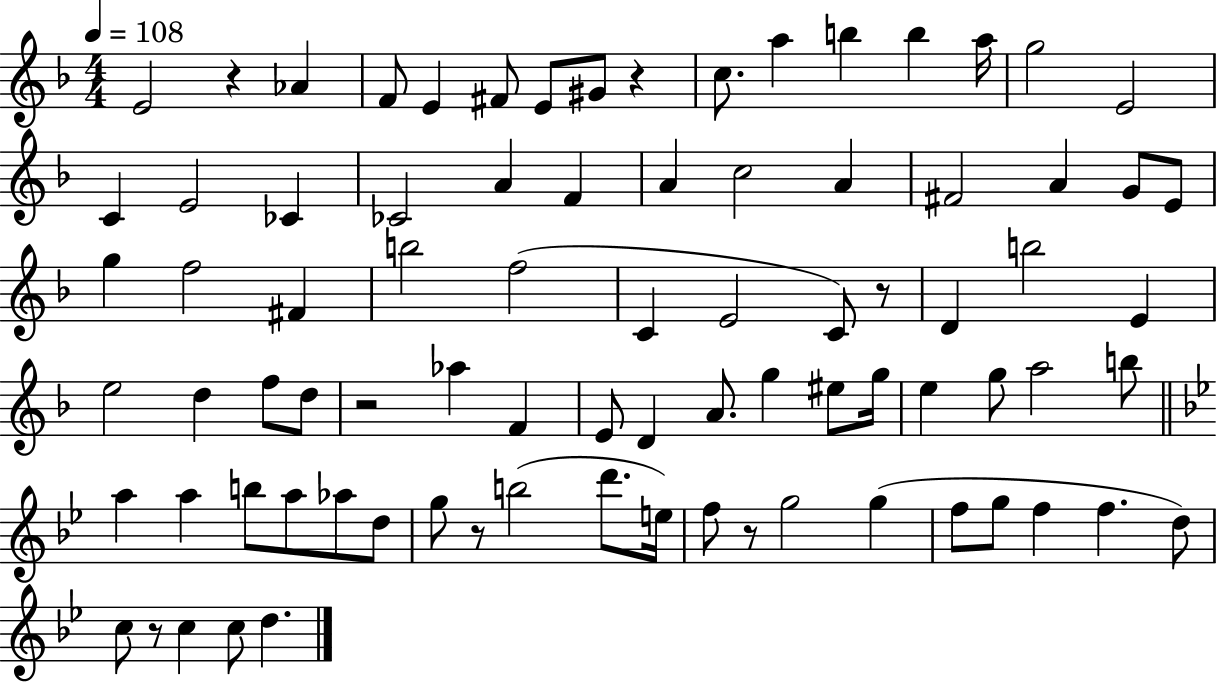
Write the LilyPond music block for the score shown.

{
  \clef treble
  \numericTimeSignature
  \time 4/4
  \key f \major
  \tempo 4 = 108
  e'2 r4 aes'4 | f'8 e'4 fis'8 e'8 gis'8 r4 | c''8. a''4 b''4 b''4 a''16 | g''2 e'2 | \break c'4 e'2 ces'4 | ces'2 a'4 f'4 | a'4 c''2 a'4 | fis'2 a'4 g'8 e'8 | \break g''4 f''2 fis'4 | b''2 f''2( | c'4 e'2 c'8) r8 | d'4 b''2 e'4 | \break e''2 d''4 f''8 d''8 | r2 aes''4 f'4 | e'8 d'4 a'8. g''4 eis''8 g''16 | e''4 g''8 a''2 b''8 | \break \bar "||" \break \key g \minor a''4 a''4 b''8 a''8 aes''8 d''8 | g''8 r8 b''2( d'''8. e''16) | f''8 r8 g''2 g''4( | f''8 g''8 f''4 f''4. d''8) | \break c''8 r8 c''4 c''8 d''4. | \bar "|."
}